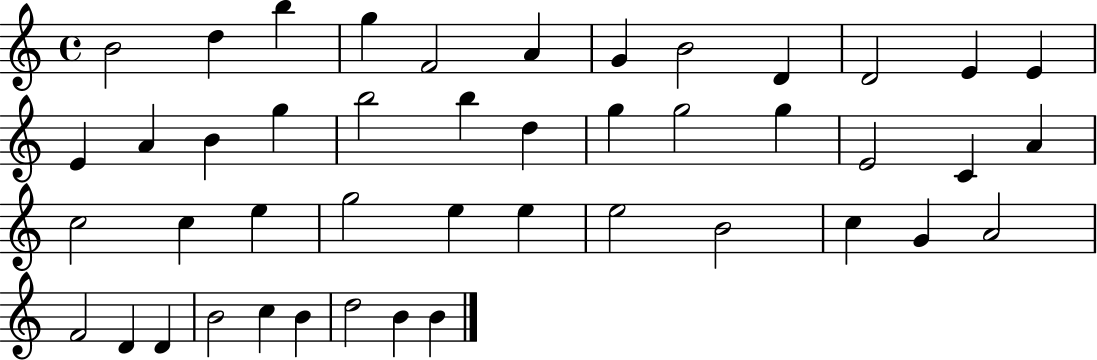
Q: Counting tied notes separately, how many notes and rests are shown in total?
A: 45